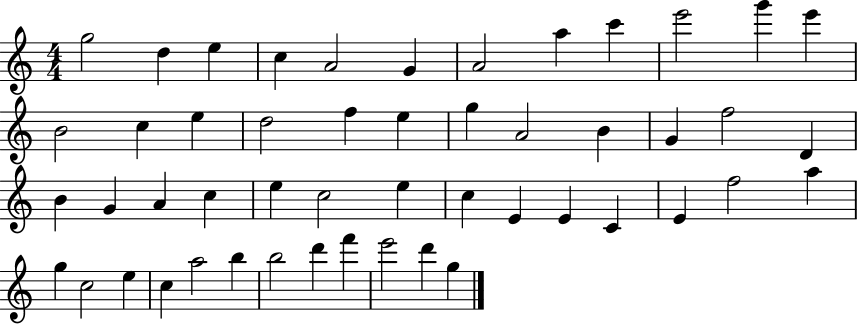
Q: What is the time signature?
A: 4/4